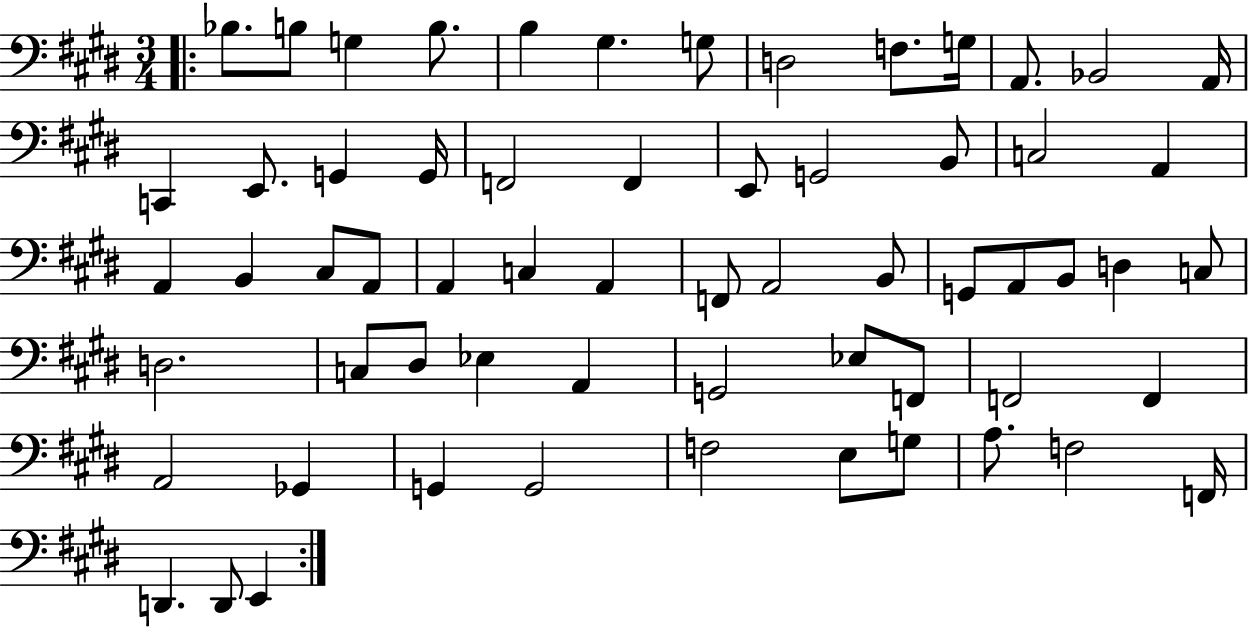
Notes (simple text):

Bb3/e. B3/e G3/q B3/e. B3/q G#3/q. G3/e D3/h F3/e. G3/s A2/e. Bb2/h A2/s C2/q E2/e. G2/q G2/s F2/h F2/q E2/e G2/h B2/e C3/h A2/q A2/q B2/q C#3/e A2/e A2/q C3/q A2/q F2/e A2/h B2/e G2/e A2/e B2/e D3/q C3/e D3/h. C3/e D#3/e Eb3/q A2/q G2/h Eb3/e F2/e F2/h F2/q A2/h Gb2/q G2/q G2/h F3/h E3/e G3/e A3/e. F3/h F2/s D2/q. D2/e E2/q